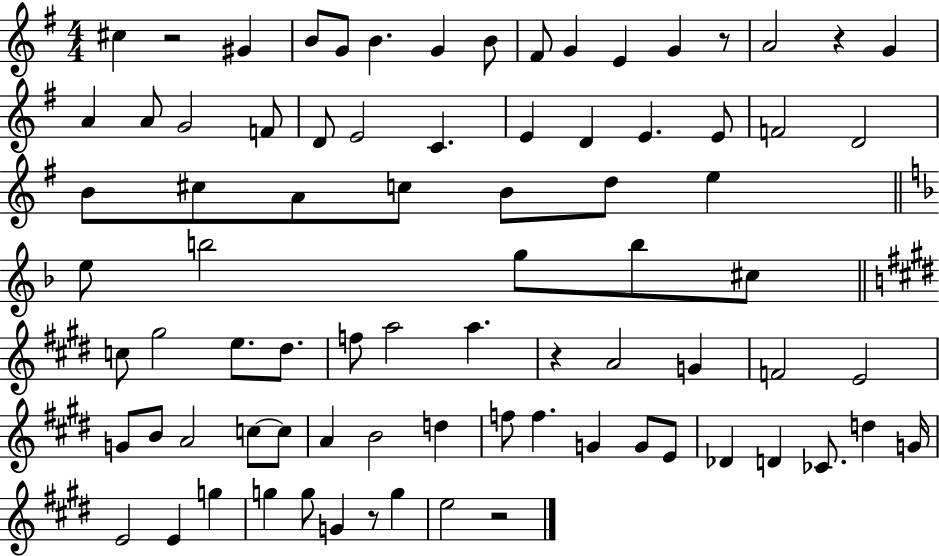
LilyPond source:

{
  \clef treble
  \numericTimeSignature
  \time 4/4
  \key g \major
  cis''4 r2 gis'4 | b'8 g'8 b'4. g'4 b'8 | fis'8 g'4 e'4 g'4 r8 | a'2 r4 g'4 | \break a'4 a'8 g'2 f'8 | d'8 e'2 c'4. | e'4 d'4 e'4. e'8 | f'2 d'2 | \break b'8 cis''8 a'8 c''8 b'8 d''8 e''4 | \bar "||" \break \key d \minor e''8 b''2 g''8 b''8 cis''8 | \bar "||" \break \key e \major c''8 gis''2 e''8. dis''8. | f''8 a''2 a''4. | r4 a'2 g'4 | f'2 e'2 | \break g'8 b'8 a'2 c''8~ c''8 | a'4 b'2 d''4 | f''8 f''4. g'4 g'8 e'8 | des'4 d'4 ces'8. d''4 g'16 | \break e'2 e'4 g''4 | g''4 g''8 g'4 r8 g''4 | e''2 r2 | \bar "|."
}